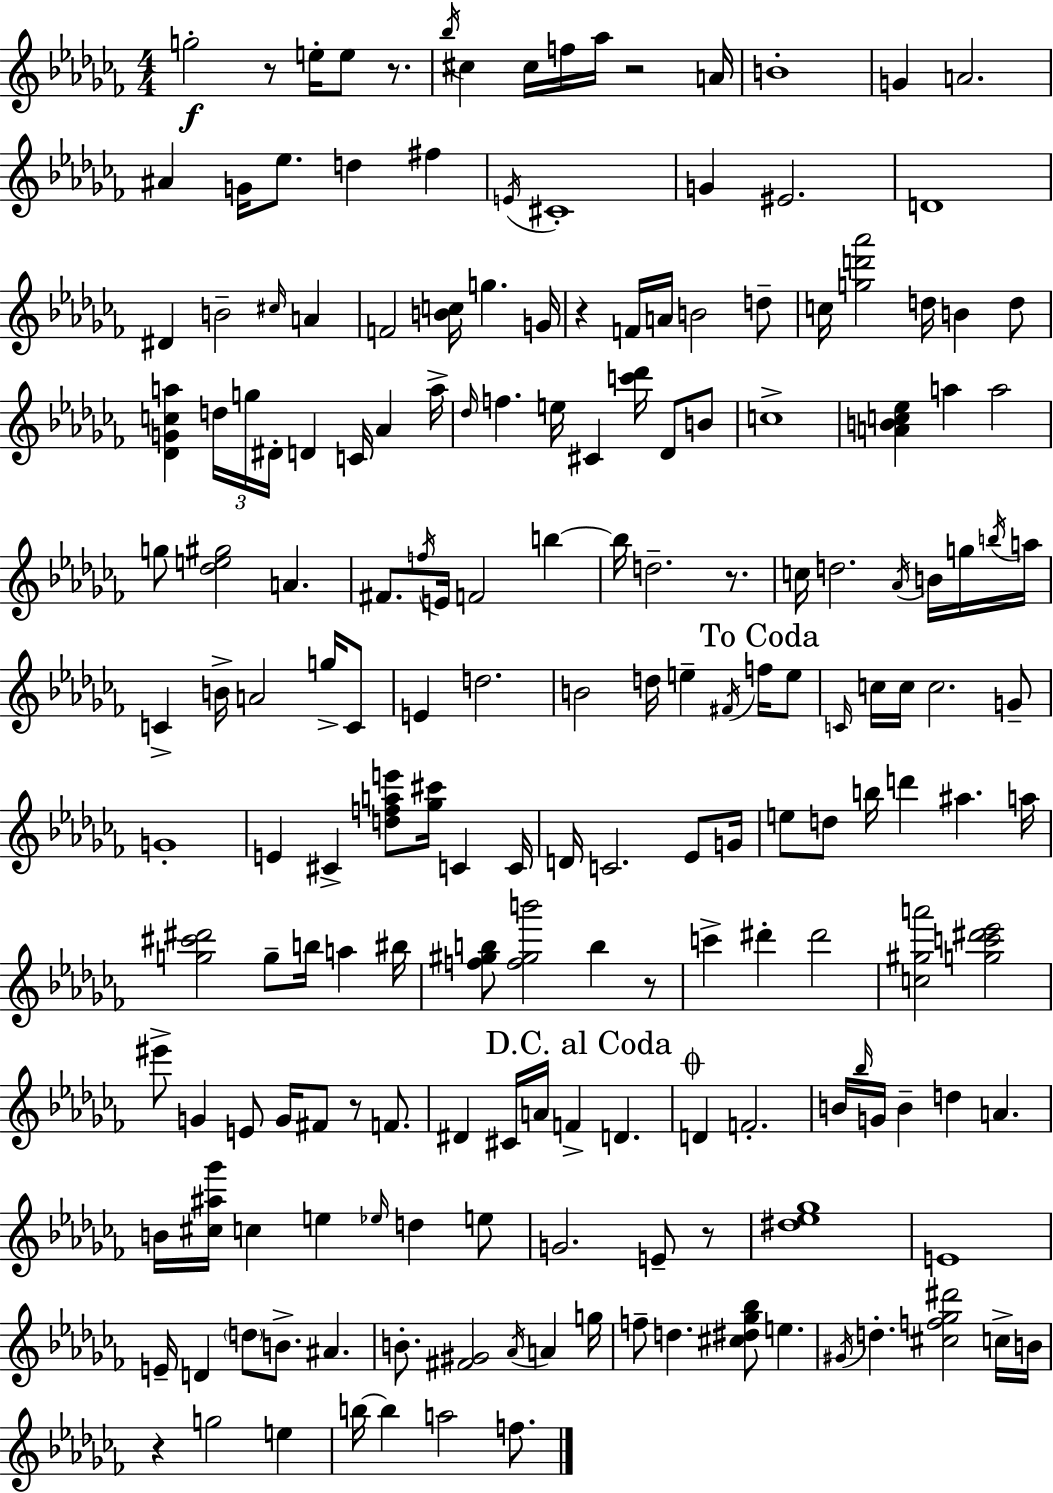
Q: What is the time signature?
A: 4/4